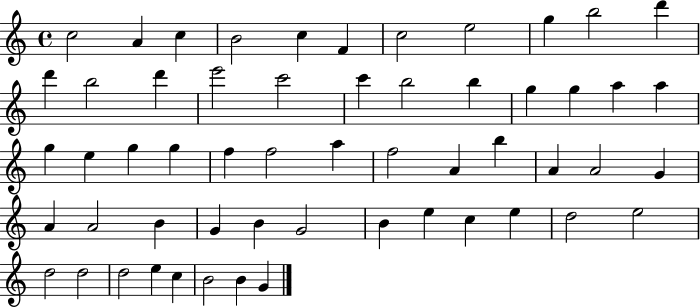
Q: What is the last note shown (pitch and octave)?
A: G4